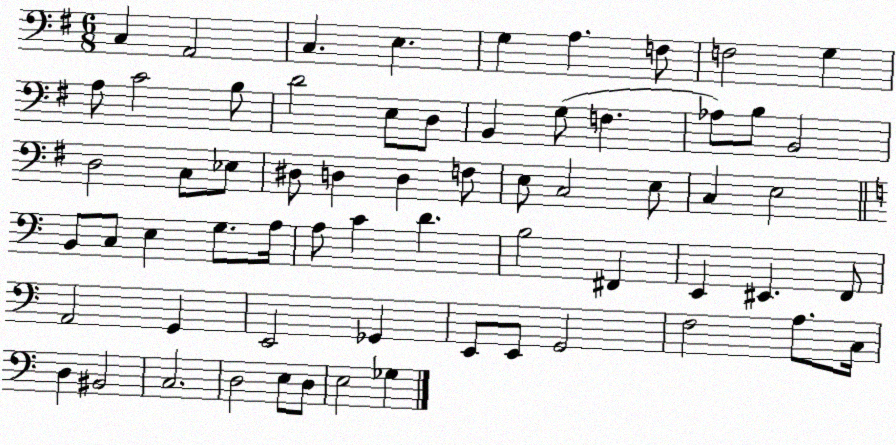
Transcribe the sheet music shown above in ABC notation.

X:1
T:
M:6/8
L:1/8
K:G clef=bass
C,2 A,,4 | C,3 E,3 | G,2 A,3 =F, | =F,4 G,2 |
A, C4 B, | D4 E, D, | B,,2 (G, =F,3 | _A,) B, B,,4 |
D,4 C, _E, | ^D, =D,2 =D,2 =F, | E, C,4 E, | C,2 E,4 ||
K:C clef=bass
B,, C, E,2 G,3/2 A,/2 | A, C2 D3 | B,4 ^F,,2 | E,,2 ^E,,3 F,, |
A,,4 G,,2 | E,,4 _G,,2 | E,, E,, G,,4 | F,4 A,3/2 C,/2 |
D,2 ^B,,4 | C,6 | D,4 E, D, | E,4 _G,2 |]